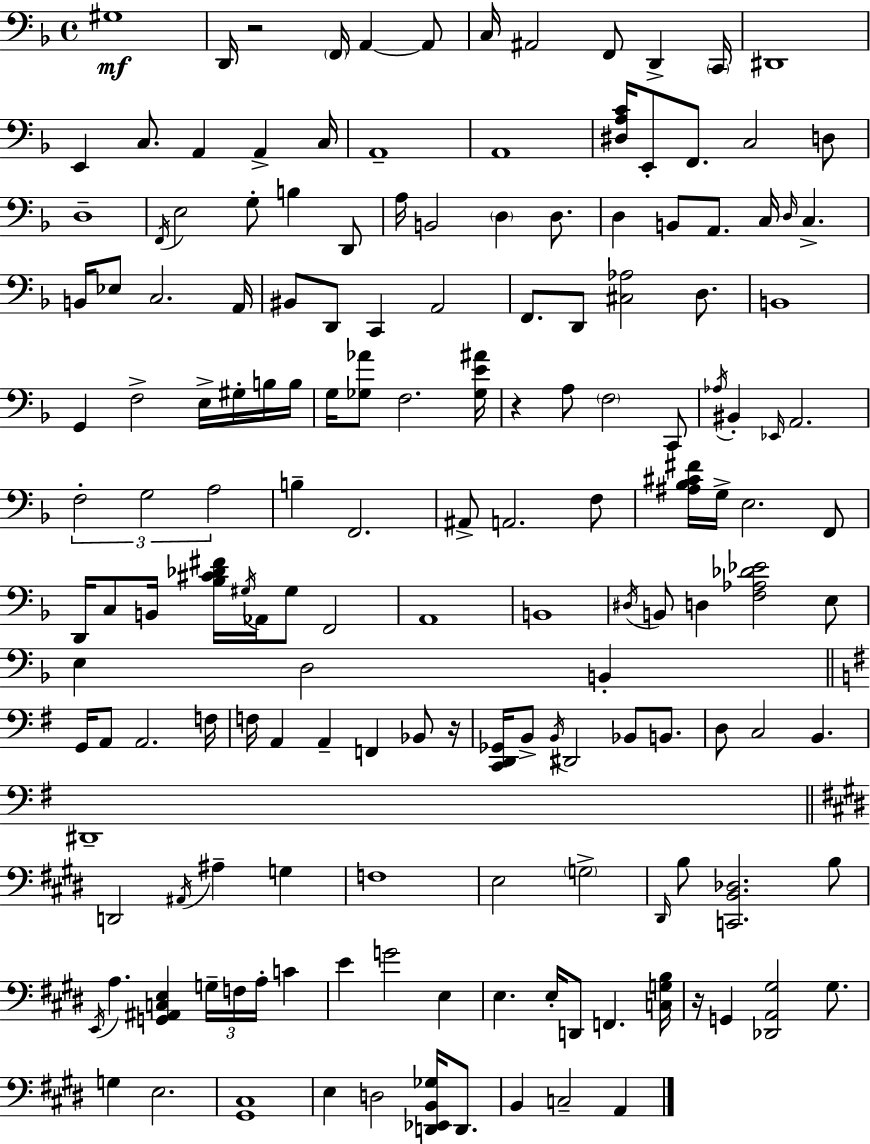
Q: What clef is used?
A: bass